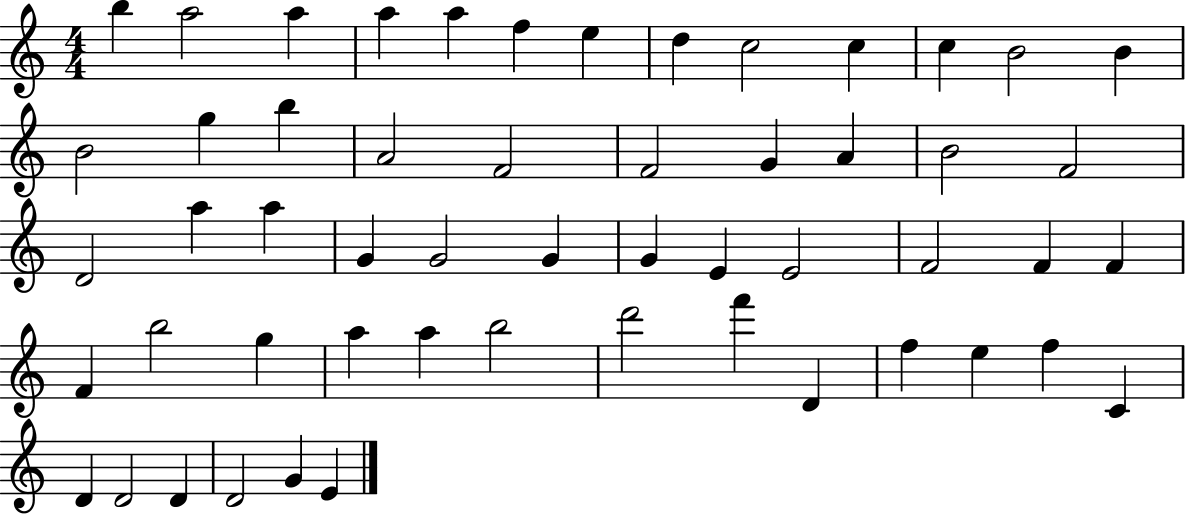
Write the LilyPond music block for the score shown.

{
  \clef treble
  \numericTimeSignature
  \time 4/4
  \key c \major
  b''4 a''2 a''4 | a''4 a''4 f''4 e''4 | d''4 c''2 c''4 | c''4 b'2 b'4 | \break b'2 g''4 b''4 | a'2 f'2 | f'2 g'4 a'4 | b'2 f'2 | \break d'2 a''4 a''4 | g'4 g'2 g'4 | g'4 e'4 e'2 | f'2 f'4 f'4 | \break f'4 b''2 g''4 | a''4 a''4 b''2 | d'''2 f'''4 d'4 | f''4 e''4 f''4 c'4 | \break d'4 d'2 d'4 | d'2 g'4 e'4 | \bar "|."
}